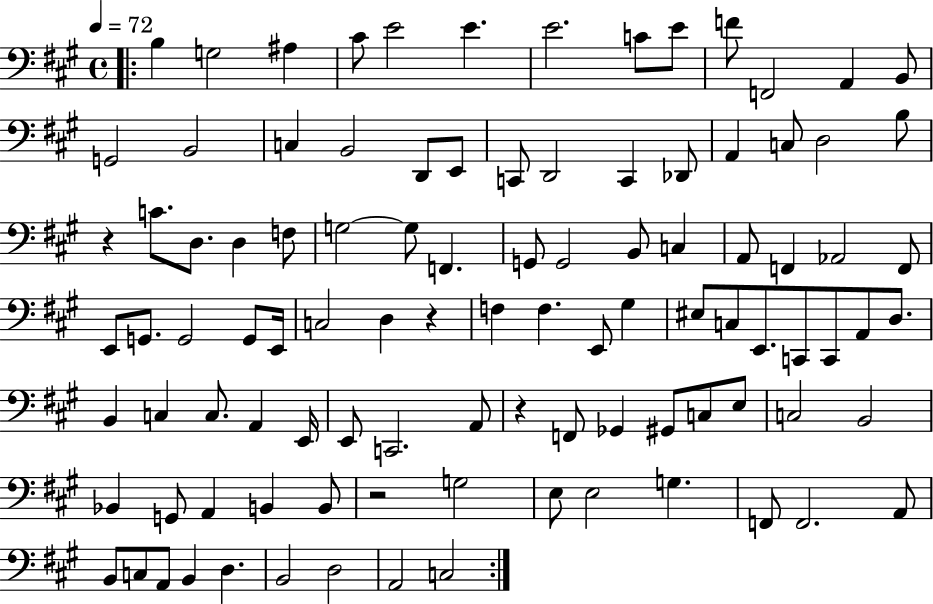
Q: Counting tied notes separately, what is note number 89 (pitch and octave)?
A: C3